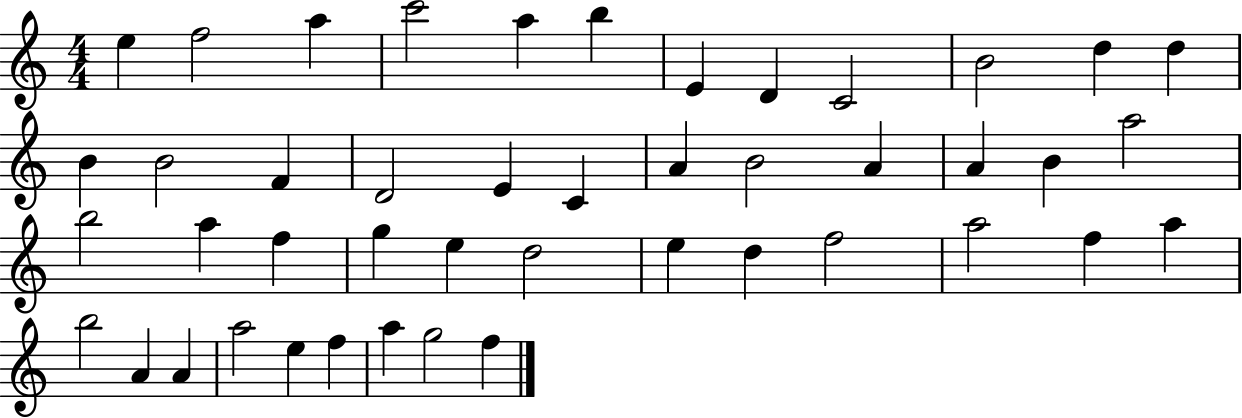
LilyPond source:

{
  \clef treble
  \numericTimeSignature
  \time 4/4
  \key c \major
  e''4 f''2 a''4 | c'''2 a''4 b''4 | e'4 d'4 c'2 | b'2 d''4 d''4 | \break b'4 b'2 f'4 | d'2 e'4 c'4 | a'4 b'2 a'4 | a'4 b'4 a''2 | \break b''2 a''4 f''4 | g''4 e''4 d''2 | e''4 d''4 f''2 | a''2 f''4 a''4 | \break b''2 a'4 a'4 | a''2 e''4 f''4 | a''4 g''2 f''4 | \bar "|."
}